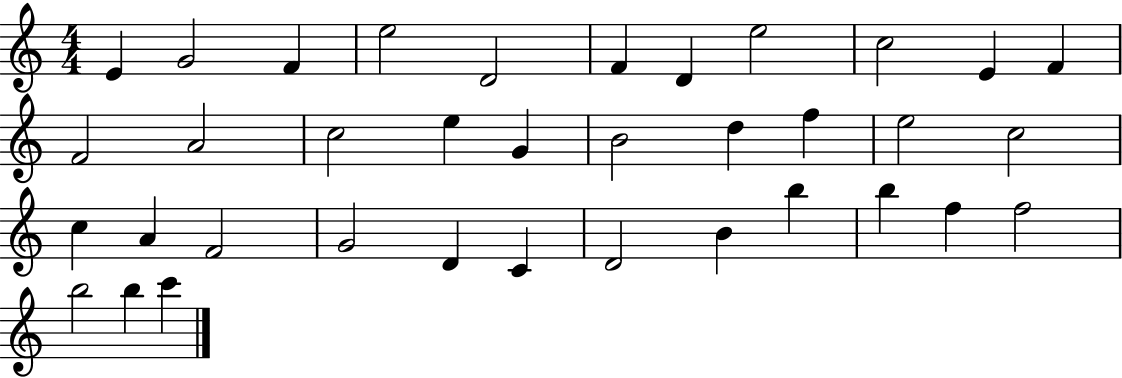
E4/q G4/h F4/q E5/h D4/h F4/q D4/q E5/h C5/h E4/q F4/q F4/h A4/h C5/h E5/q G4/q B4/h D5/q F5/q E5/h C5/h C5/q A4/q F4/h G4/h D4/q C4/q D4/h B4/q B5/q B5/q F5/q F5/h B5/h B5/q C6/q